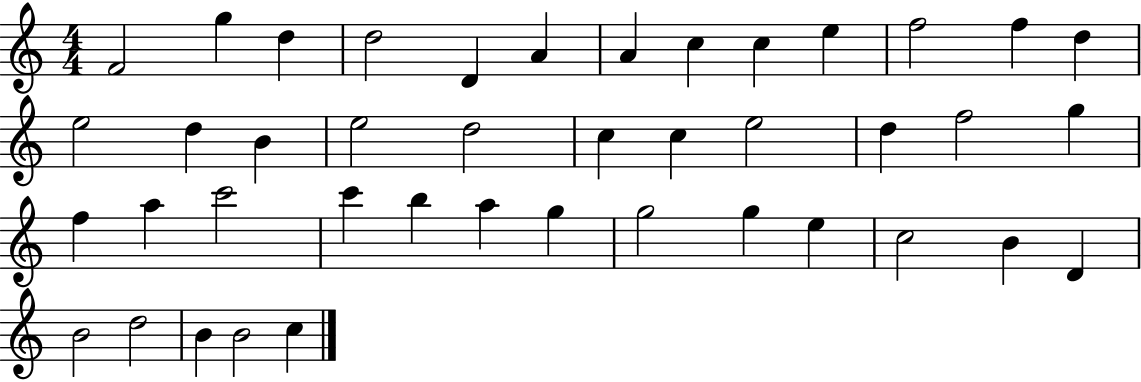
F4/h G5/q D5/q D5/h D4/q A4/q A4/q C5/q C5/q E5/q F5/h F5/q D5/q E5/h D5/q B4/q E5/h D5/h C5/q C5/q E5/h D5/q F5/h G5/q F5/q A5/q C6/h C6/q B5/q A5/q G5/q G5/h G5/q E5/q C5/h B4/q D4/q B4/h D5/h B4/q B4/h C5/q